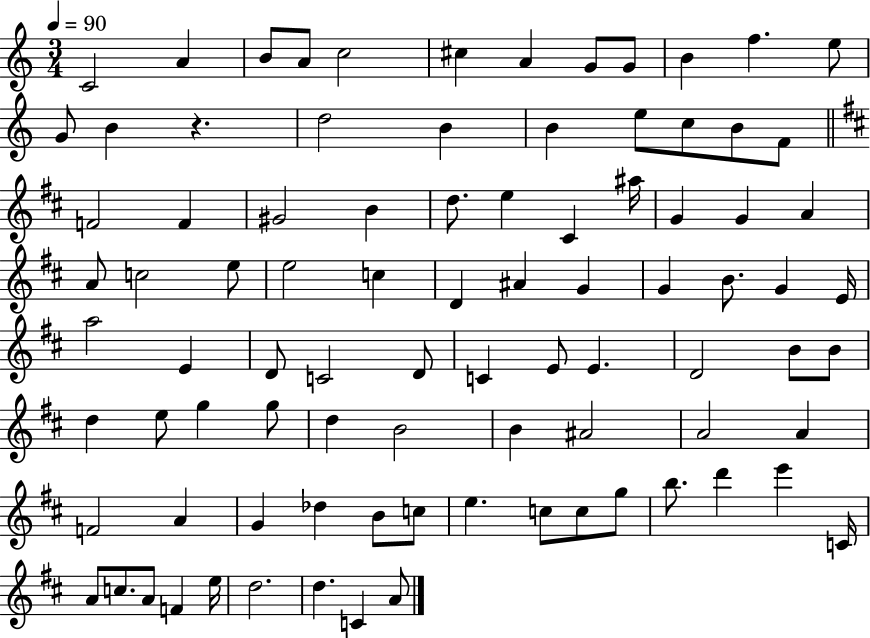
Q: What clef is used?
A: treble